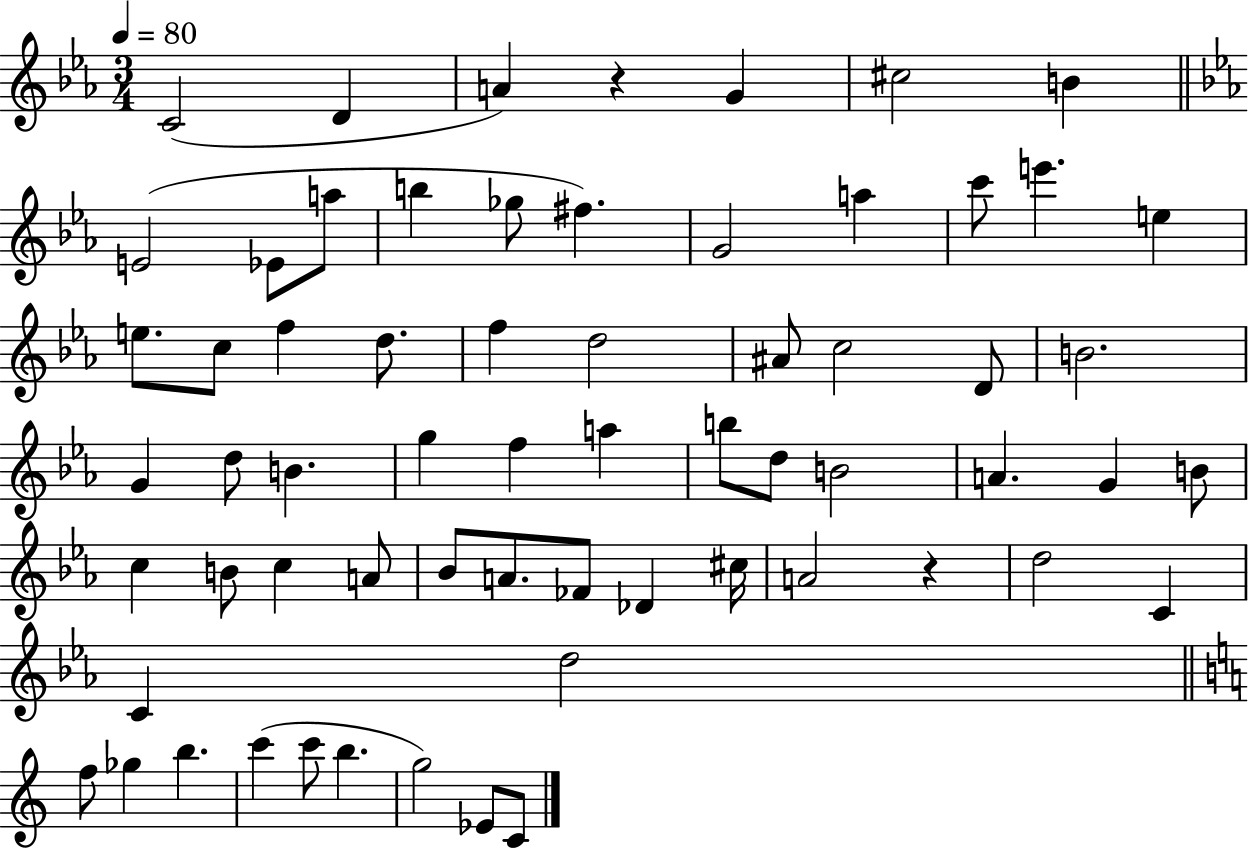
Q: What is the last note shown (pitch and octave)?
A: C4